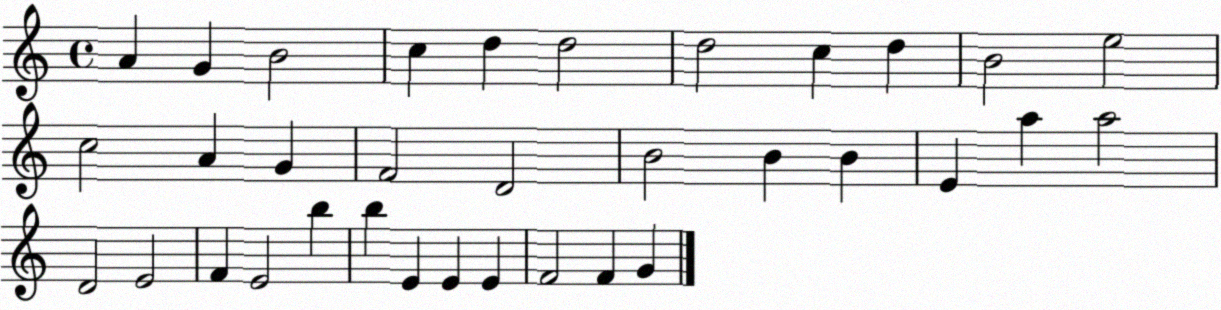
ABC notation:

X:1
T:
M:C
L:1/8
K:C
A2 G2 B4 | c2 d2 d4 | d4 c2 d2 | B4 e4 |
c4 A2 G2 | F4 D4 | B4 B2 B2 | E2 a2 a4 |
D4 E4 | F2 E4 b2 | b2 E2 E2 E2 | F4 F2 G2 |]